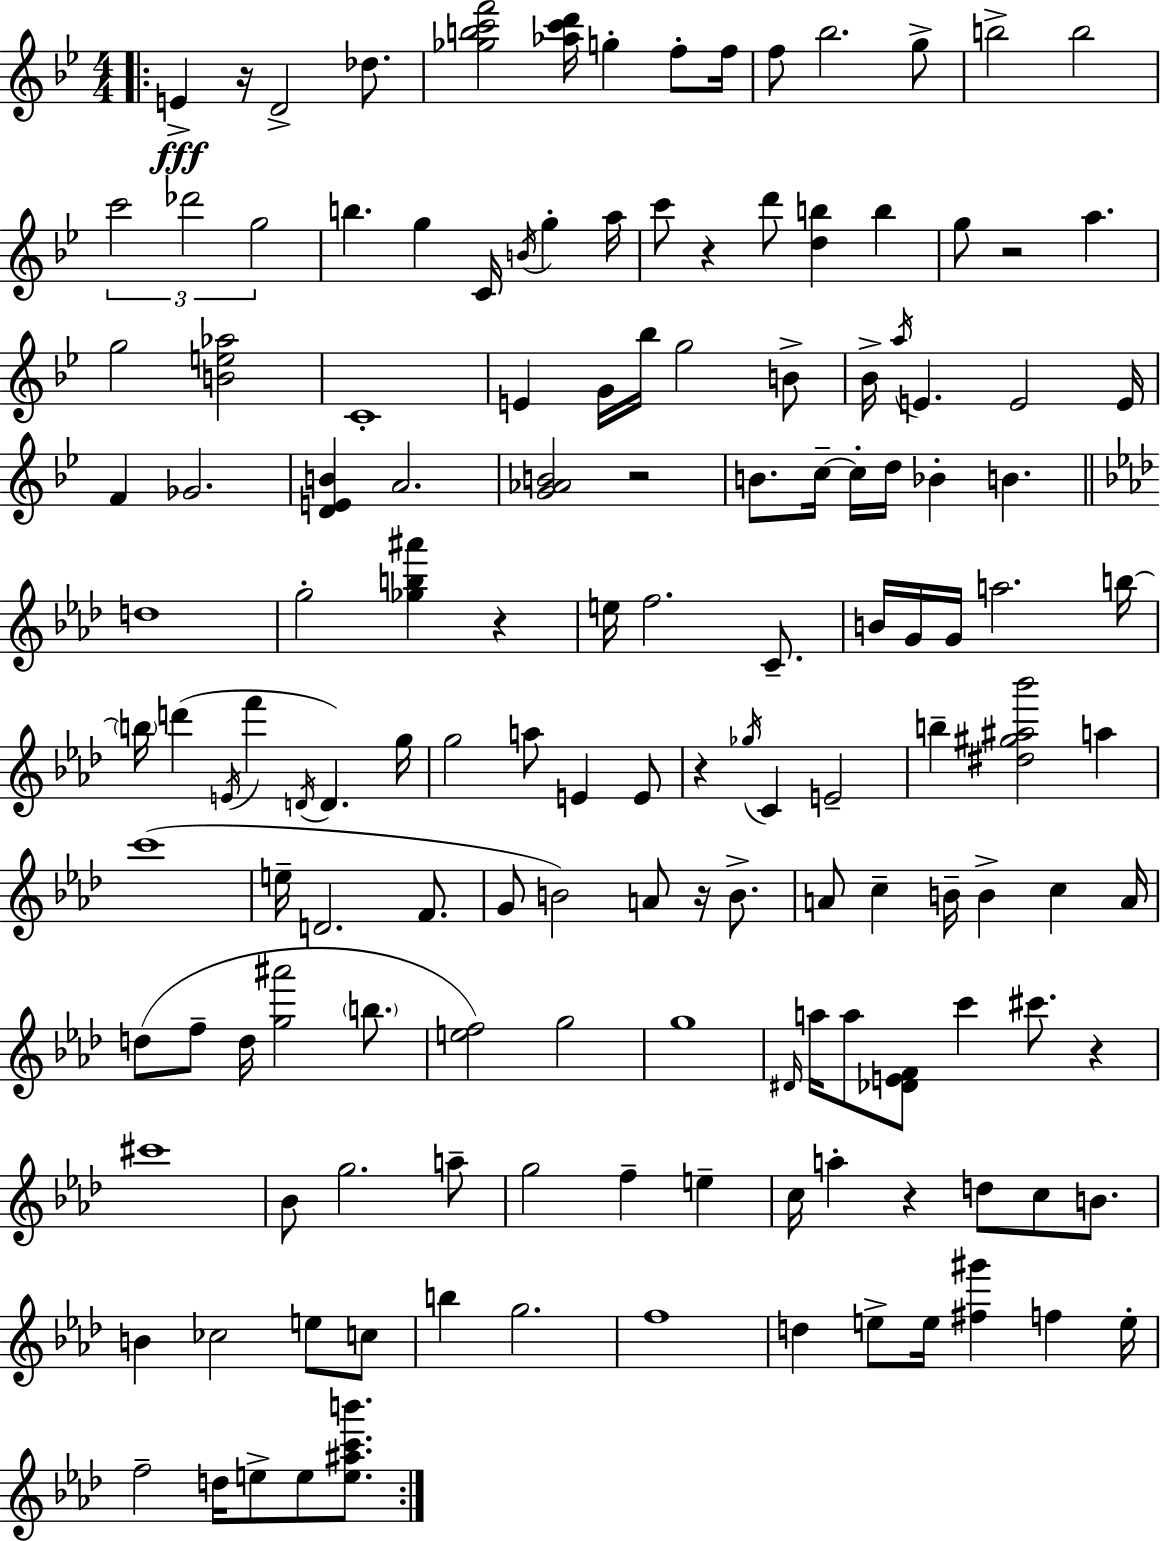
E4/q R/s D4/h Db5/e. [Gb5,B5,C6,F6]/h [Ab5,C6,D6]/s G5/q F5/e F5/s F5/e Bb5/h. G5/e B5/h B5/h 3(C6/h Db6/h G5/h) B5/q. G5/q C4/s {B4/s} G5/q A5/s C6/e R/q D6/e [D5,B5]/q B5/q G5/e R/h A5/q. G5/h [B4,E5,Ab5]/h C4/w E4/q G4/s Bb5/s G5/h B4/e Bb4/s {A5/s} E4/q. E4/h E4/s F4/q Gb4/h. [D4,E4,B4]/q A4/h. [G4,Ab4,B4]/h R/h B4/e. C5/s C5/s D5/s Bb4/q B4/q. D5/w G5/h [Gb5,B5,A#6]/q R/q E5/s F5/h. C4/e. B4/s G4/s G4/s A5/h. B5/s B5/s D6/q {E4/s} F6/q {D4/s} D4/q. G5/s G5/h A5/e E4/q E4/e R/q {Gb5/s} C4/q E4/h B5/q [D#5,G#5,A#5,Bb6]/h A5/q C6/w E5/s D4/h. F4/e. G4/e B4/h A4/e R/s B4/e. A4/e C5/q B4/s B4/q C5/q A4/s D5/e F5/e D5/s [G5,A#6]/h B5/e. [E5,F5]/h G5/h G5/w {D#4/s} A5/s A5/e [Db4,E4,F4]/e C6/q C#6/e. R/q C#6/w Bb4/e G5/h. A5/e G5/h F5/q E5/q C5/s A5/q R/q D5/e C5/e B4/e. B4/q Cb5/h E5/e C5/e B5/q G5/h. F5/w D5/q E5/e E5/s [F#5,G#6]/q F5/q E5/s F5/h D5/s E5/e E5/e [E5,A#5,C6,B6]/e.